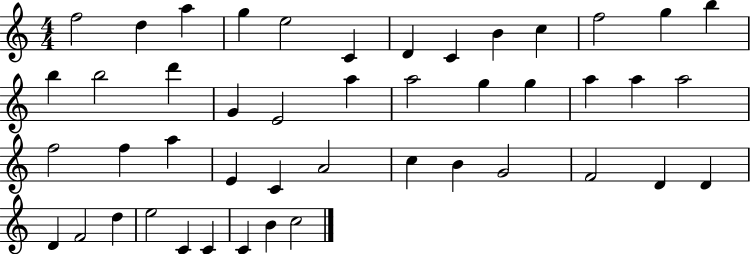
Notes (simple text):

F5/h D5/q A5/q G5/q E5/h C4/q D4/q C4/q B4/q C5/q F5/h G5/q B5/q B5/q B5/h D6/q G4/q E4/h A5/q A5/h G5/q G5/q A5/q A5/q A5/h F5/h F5/q A5/q E4/q C4/q A4/h C5/q B4/q G4/h F4/h D4/q D4/q D4/q F4/h D5/q E5/h C4/q C4/q C4/q B4/q C5/h